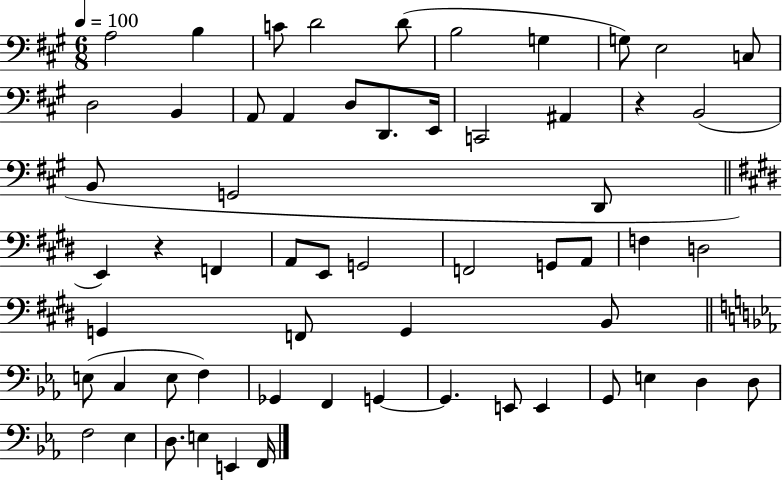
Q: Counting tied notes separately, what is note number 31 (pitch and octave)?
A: A2